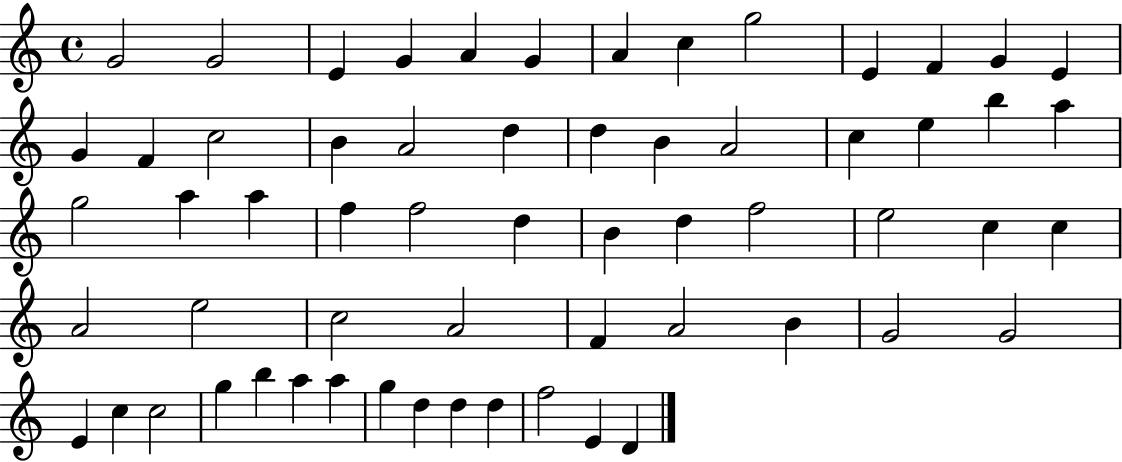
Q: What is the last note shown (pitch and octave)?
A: D4